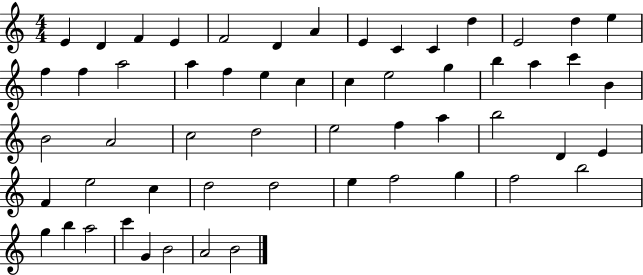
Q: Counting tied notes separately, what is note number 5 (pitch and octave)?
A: F4